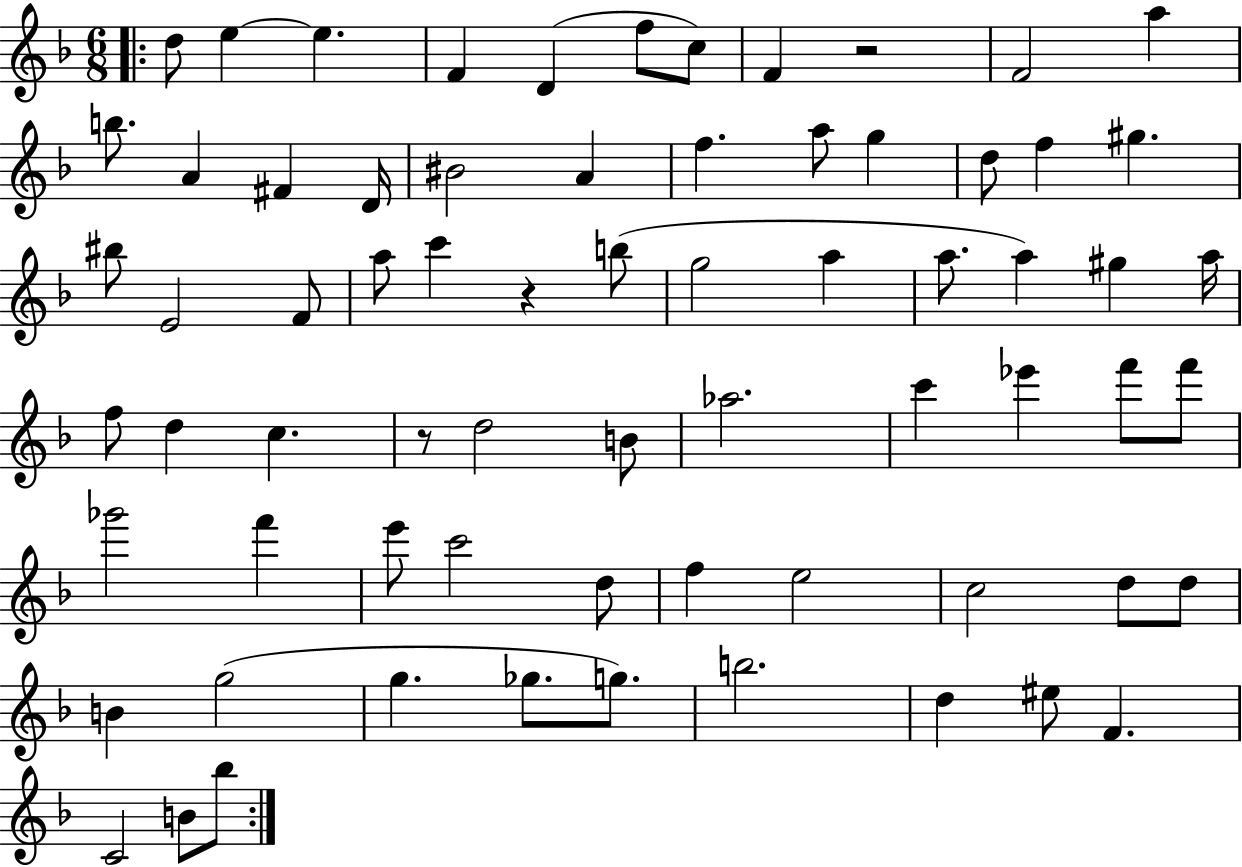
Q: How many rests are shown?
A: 3